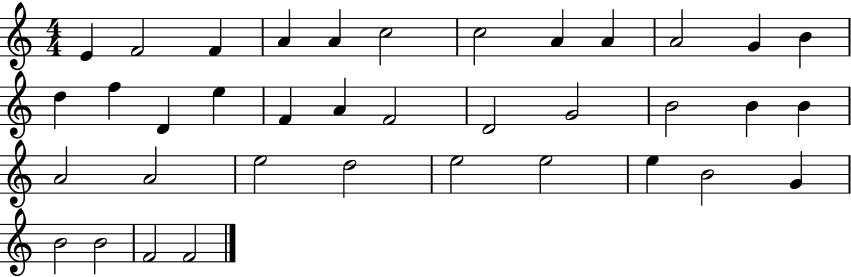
{
  \clef treble
  \numericTimeSignature
  \time 4/4
  \key c \major
  e'4 f'2 f'4 | a'4 a'4 c''2 | c''2 a'4 a'4 | a'2 g'4 b'4 | \break d''4 f''4 d'4 e''4 | f'4 a'4 f'2 | d'2 g'2 | b'2 b'4 b'4 | \break a'2 a'2 | e''2 d''2 | e''2 e''2 | e''4 b'2 g'4 | \break b'2 b'2 | f'2 f'2 | \bar "|."
}